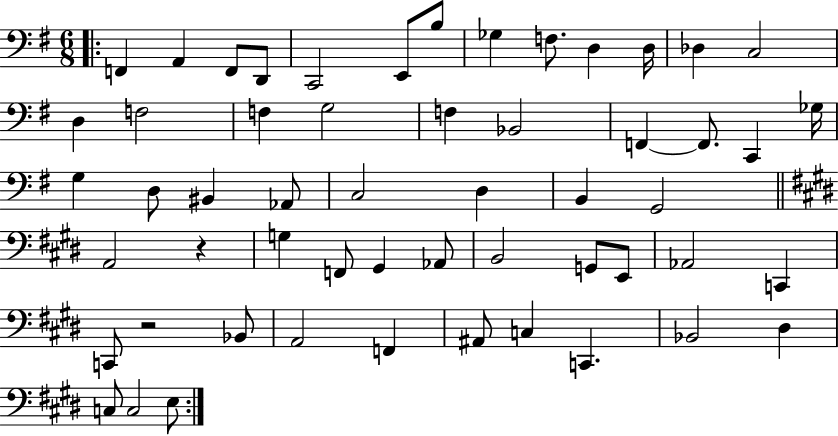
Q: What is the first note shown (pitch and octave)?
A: F2